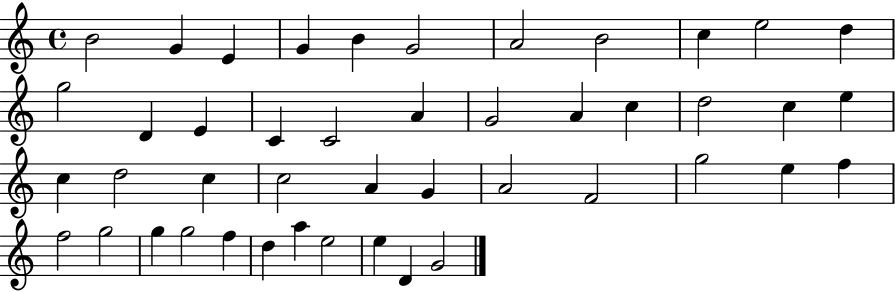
{
  \clef treble
  \time 4/4
  \defaultTimeSignature
  \key c \major
  b'2 g'4 e'4 | g'4 b'4 g'2 | a'2 b'2 | c''4 e''2 d''4 | \break g''2 d'4 e'4 | c'4 c'2 a'4 | g'2 a'4 c''4 | d''2 c''4 e''4 | \break c''4 d''2 c''4 | c''2 a'4 g'4 | a'2 f'2 | g''2 e''4 f''4 | \break f''2 g''2 | g''4 g''2 f''4 | d''4 a''4 e''2 | e''4 d'4 g'2 | \break \bar "|."
}